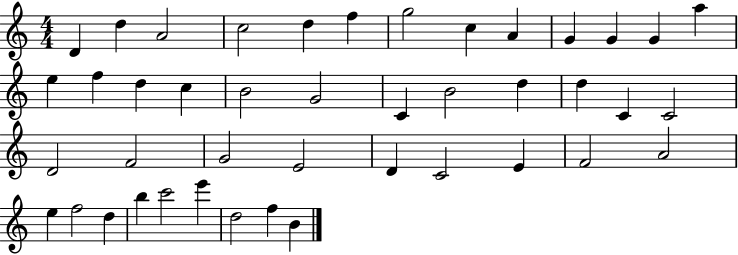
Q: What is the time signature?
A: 4/4